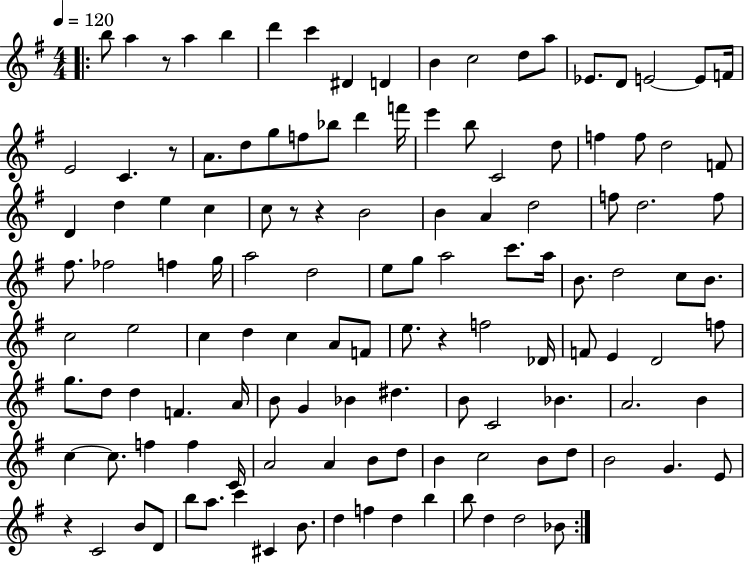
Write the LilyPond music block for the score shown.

{
  \clef treble
  \numericTimeSignature
  \time 4/4
  \key g \major
  \tempo 4 = 120
  \repeat volta 2 { \bar ".|:" b''8 a''4 r8 a''4 b''4 | d'''4 c'''4 dis'4 d'4 | b'4 c''2 d''8 a''8 | ees'8. d'8 e'2~ e'8 f'16 | \break e'2 c'4. r8 | a'8. d''8 g''8 f''8 bes''8 d'''4 f'''16 | e'''4 b''8 c'2 d''8 | f''4 f''8 d''2 f'8 | \break d'4 d''4 e''4 c''4 | c''8 r8 r4 b'2 | b'4 a'4 d''2 | f''8 d''2. f''8 | \break fis''8. fes''2 f''4 g''16 | a''2 d''2 | e''8 g''8 a''2 c'''8. a''16 | b'8. d''2 c''8 b'8. | \break c''2 e''2 | c''4 d''4 c''4 a'8 f'8 | e''8. r4 f''2 des'16 | f'8 e'4 d'2 f''8 | \break g''8. d''8 d''4 f'4. a'16 | b'8 g'4 bes'4 dis''4. | b'8 c'2 bes'4. | a'2. b'4 | \break c''4~ c''8. f''4 f''4 c'16 | a'2 a'4 b'8 d''8 | b'4 c''2 b'8 d''8 | b'2 g'4. e'8 | \break r4 c'2 b'8 d'8 | b''8 a''8. c'''4 cis'4 b'8. | d''4 f''4 d''4 b''4 | b''8 d''4 d''2 bes'8 | \break }
}